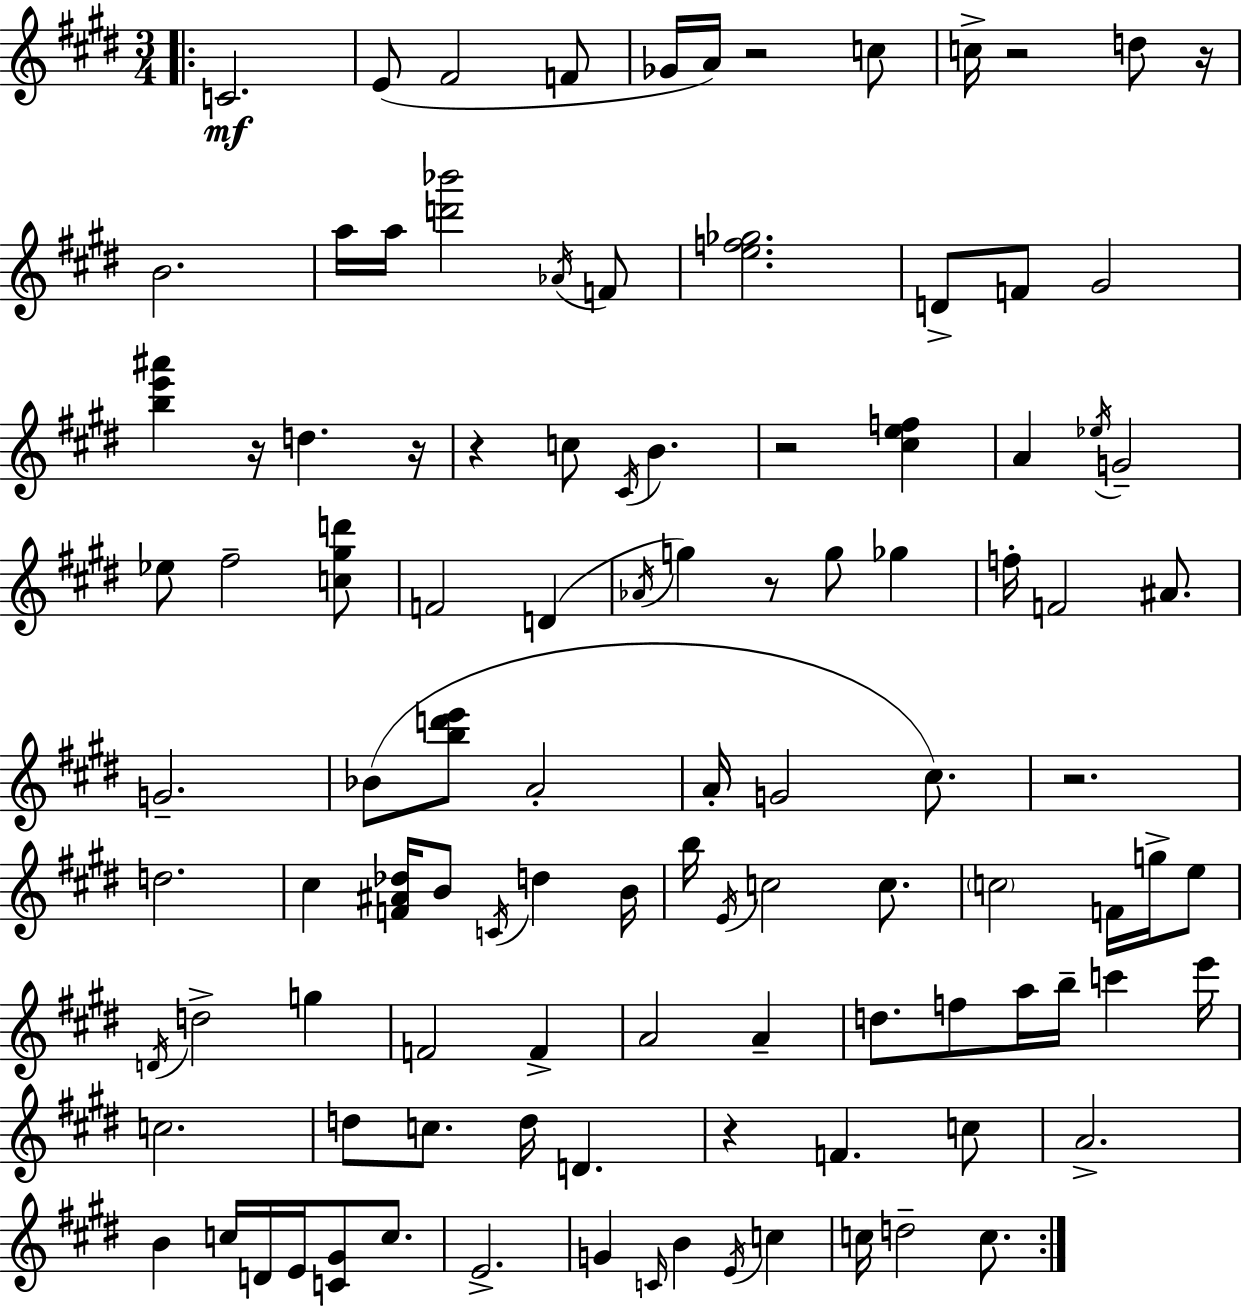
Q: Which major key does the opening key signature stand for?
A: E major